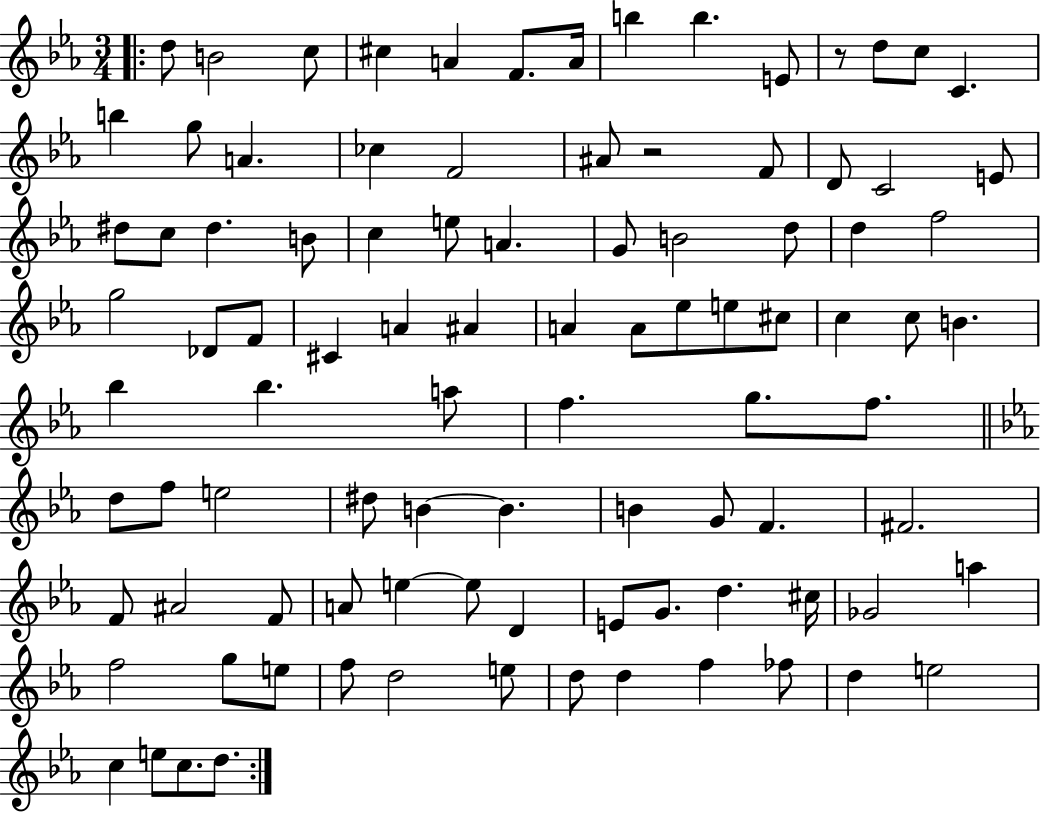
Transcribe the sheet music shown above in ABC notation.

X:1
T:
M:3/4
L:1/8
K:Eb
|: d =B4 c | ^c2 =A2 F3/2 =A/2 | =b2 =b3 =E | z d c C3 |
=b2 g =A3 | _c2 F4 | ^A z4 F | D C4 =E |
^d c ^d3 =B | c2 =e =A3 | G =B4 d | d2 f4 |
g4 _D F | ^C2 =A2 ^A2 | =A2 =A e =e ^c | c2 c =B3 |
b2 b3 =a | f3 g3/2 f3/2 ||
K:Eb
d f =e4 | ^d =B2- =B3 | =B2 G F3 | ^F6 |
F ^A4 F | =A =e2- =e D2 | =E G3/2 d3 ^c/2 | _G4 =a2 |
f4 g =e | f d4 =e | d d2 f2 _f | d2 =e4 |
c2 =e c3/2 d3/2 :|